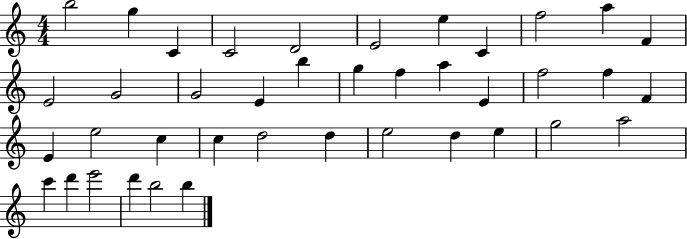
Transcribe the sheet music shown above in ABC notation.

X:1
T:
M:4/4
L:1/8
K:C
b4 g2 C2 | C4 D4 | E4 e2 C2 | f4 a2 F2 |
E4 G4 | G4 E2 b2 | g2 f2 a2 E2 | f4 f2 F2 |
E2 e4 c2 | c2 d4 d2 | e4 d2 e2 | g4 a4 |
c'2 d'2 e'4 | d'2 b4 b2 |]